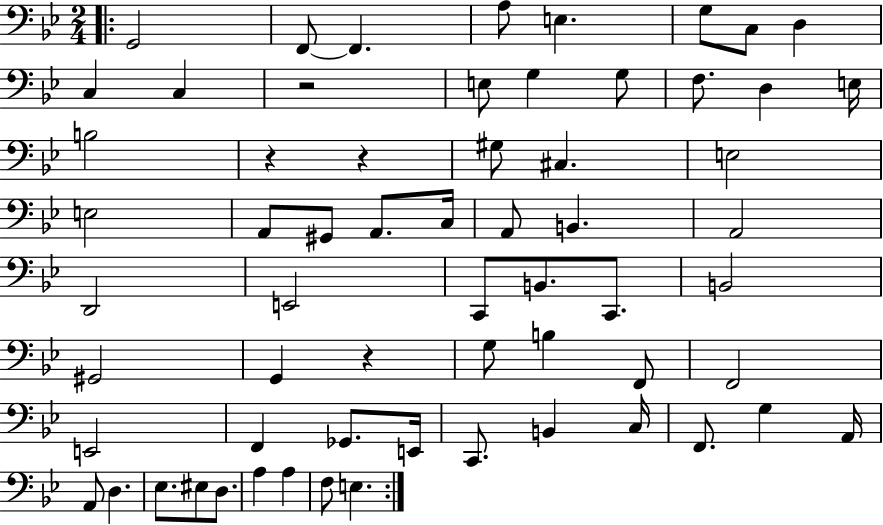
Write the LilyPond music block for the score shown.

{
  \clef bass
  \numericTimeSignature
  \time 2/4
  \key bes \major
  \repeat volta 2 { \bar ".|:" g,2 | f,8~ f,4. | a8 e4. | g8 c8 d4 | \break c4 c4 | r2 | e8 g4 g8 | f8. d4 e16 | \break b2 | r4 r4 | gis8 cis4. | e2 | \break e2 | a,8 gis,8 a,8. c16 | a,8 b,4. | a,2 | \break d,2 | e,2 | c,8 b,8. c,8. | b,2 | \break gis,2 | g,4 r4 | g8 b4 f,8 | f,2 | \break e,2 | f,4 ges,8. e,16 | c,8. b,4 c16 | f,8. g4 a,16 | \break a,8 d4. | ees8. eis8 d8. | a4 a4 | f8 e4. | \break }
}